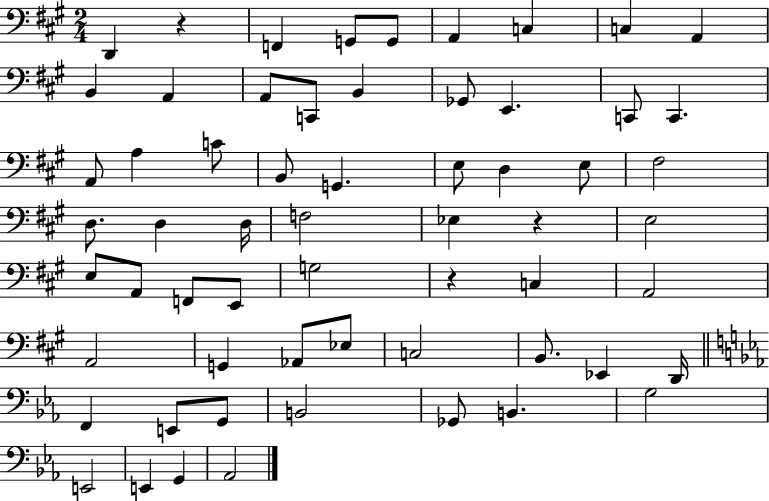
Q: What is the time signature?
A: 2/4